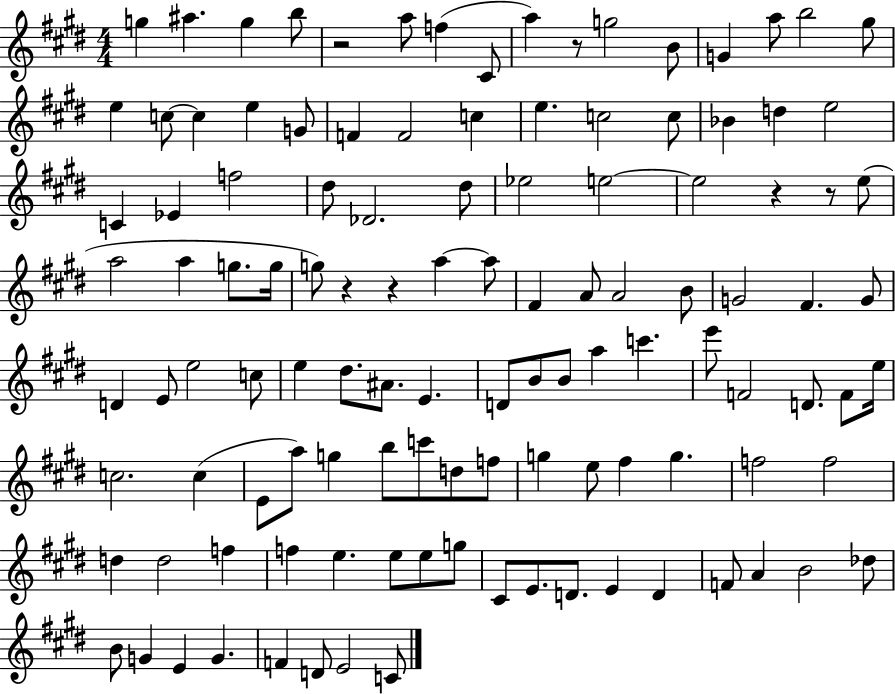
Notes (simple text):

G5/q A#5/q. G5/q B5/e R/h A5/e F5/q C#4/e A5/q R/e G5/h B4/e G4/q A5/e B5/h G#5/e E5/q C5/e C5/q E5/q G4/e F4/q F4/h C5/q E5/q. C5/h C5/e Bb4/q D5/q E5/h C4/q Eb4/q F5/h D#5/e Db4/h. D#5/e Eb5/h E5/h E5/h R/q R/e E5/e A5/h A5/q G5/e. G5/s G5/e R/q R/q A5/q A5/e F#4/q A4/e A4/h B4/e G4/h F#4/q. G4/e D4/q E4/e E5/h C5/e E5/q D#5/e. A#4/e. E4/q. D4/e B4/e B4/e A5/q C6/q. E6/e F4/h D4/e. F4/e E5/s C5/h. C5/q E4/e A5/e G5/q B5/e C6/e D5/e F5/e G5/q E5/e F#5/q G5/q. F5/h F5/h D5/q D5/h F5/q F5/q E5/q. E5/e E5/e G5/e C#4/e E4/e. D4/e. E4/q D4/q F4/e A4/q B4/h Db5/e B4/e G4/q E4/q G4/q. F4/q D4/e E4/h C4/e